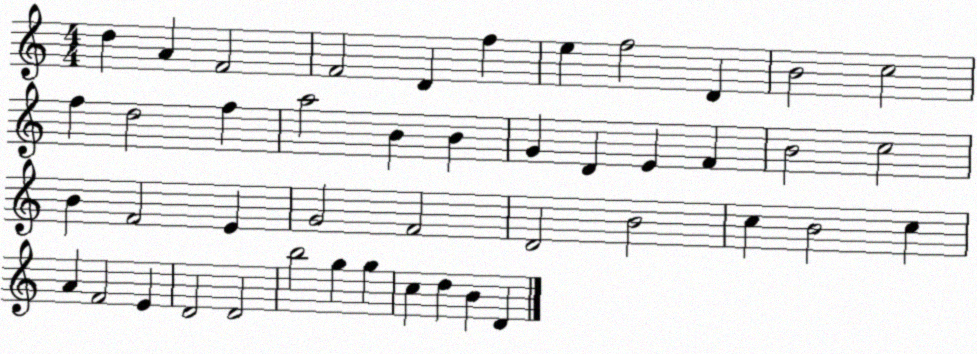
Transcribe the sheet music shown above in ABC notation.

X:1
T:
M:4/4
L:1/8
K:C
d2 A2 F4 | F4 D2 f2 | e2 f4 D2 | B4 c4 |
f2 d4 f2 | a4 B2 B2 | G2 D2 E2 F2 | B4 c4 |
B2 F4 E2 | G4 F4 | D4 B4 | c2 B4 c2 |
A2 F4 E2 | D4 D4 | b4 g2 g2 | c2 d2 B2 D2 |]